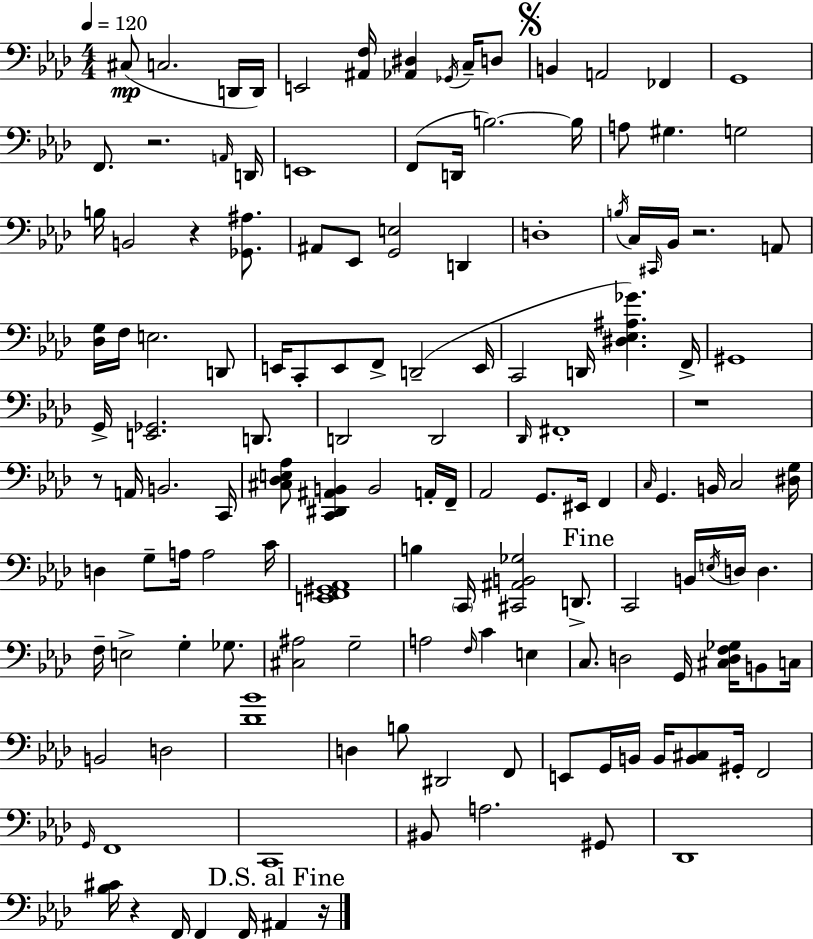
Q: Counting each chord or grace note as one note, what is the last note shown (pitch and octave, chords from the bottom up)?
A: A#2